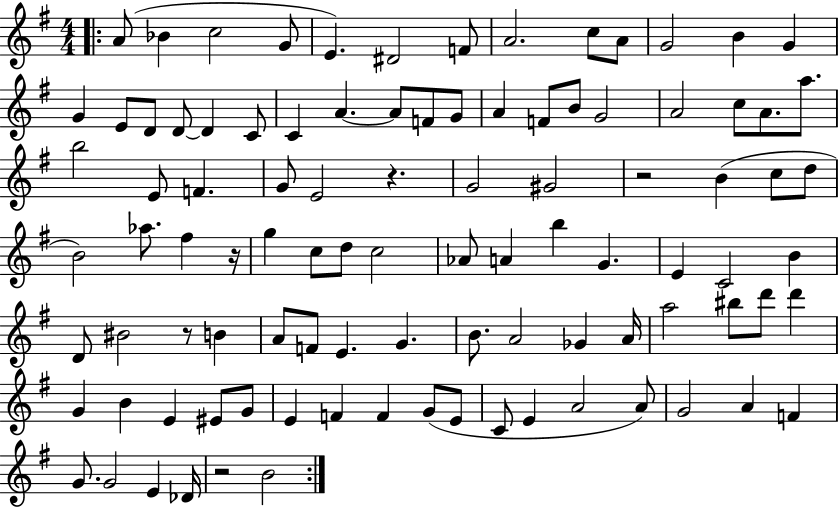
X:1
T:
M:4/4
L:1/8
K:G
|: (A _B2 c4 G | E3) ^D4 =F | A6 c A | G4 B2 G2 |
G2 E D D- D2 C | C2 A3- A =F G | A2 =F B G4 | A4 c A3/2 a3/2 |
b4 E =F3 | G E4 z3 | G4 ^G4 | z4 (B2 c d |
B4) _a3/2 f2 z/2 | g2 c d c4 | _A =A2 b2 G3 | E2 C4 B2 |
D ^B4 z =B2 | A =F E3 G3 | B3/2 A4 _G2 A/2 | a4 ^b d' d'2 |
G2 B2 E2 ^E G | E2 =F2 =F2 (G E | C E2 A4 A) | G4 A2 =F2 |
G3/2 G4 E2 _D/2 | z4 B4 :|